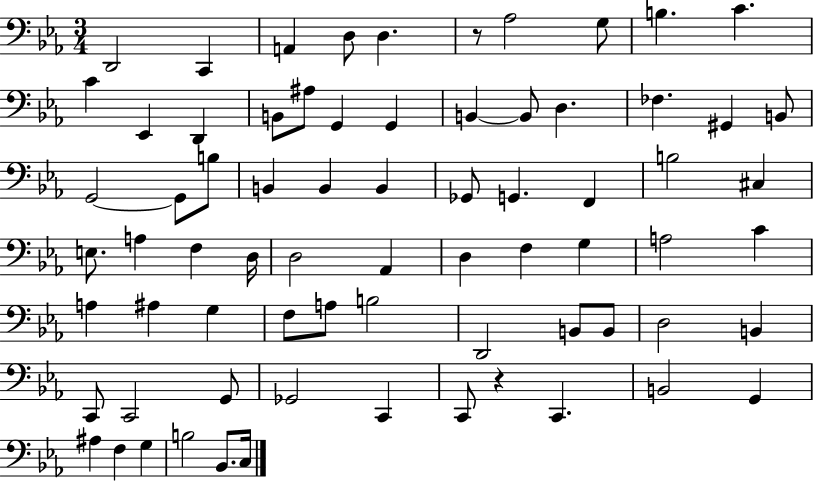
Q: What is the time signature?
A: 3/4